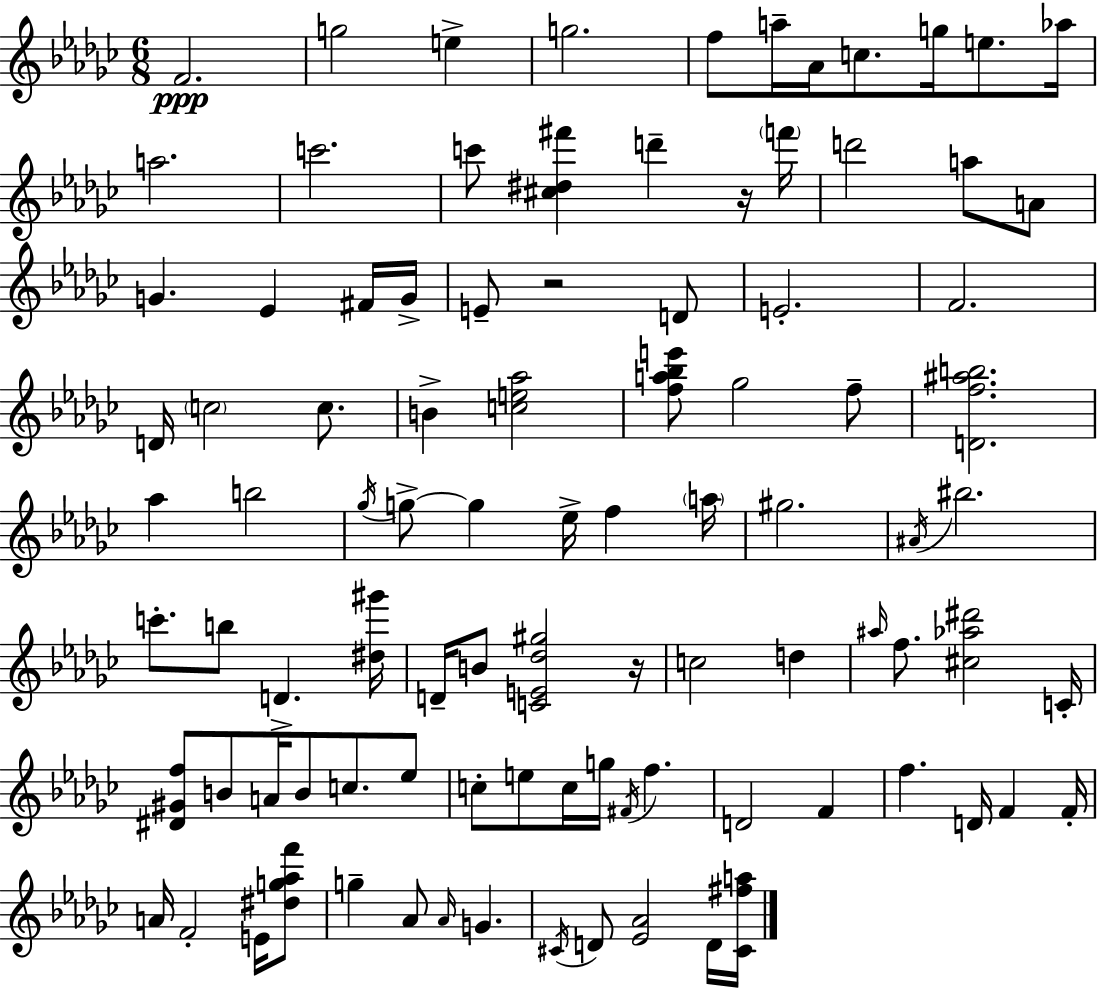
X:1
T:
M:6/8
L:1/8
K:Ebm
!ppp!F6 | =g4 !accent!=e2 | =g6 | f !tenuto!=a/2 _A/2 =c3/2 =g/2 =e3/2 _a/2 |
=a6 | =c'6 | =c' [^c^d^f']2 !tenuto!=d'2 z/2 =f'/2 | =d'4 =a =A |
=G3 E2 ^F/2 !accent!=G/2 | !tenuto!=E z4 =D | .=E6 | F6 |
=D/2 =c4 =c3/2 | !accent!=B2 [=c=ea]4 | [f=ab=e'] g4 !tenuto!f | [=Df^a=b]6 |
a2 =b4 | {/g/2} !accent!=g- =g2 !accent!e/2 f2 =a/2 | ^g6 | {/^A/2} ^b6 |
.=c'3/2 =b !accent!=D3 [^d^g']/2 | !tenuto!=D/2 =B [=C=E_d^g]4 z/2 | =c4 =d2 | {^a/2} f3/2 [^c_a^d']4 .=C/2 |
[^D^Gf] =B =A/2 =B =c3/2 e | .=c =e =c/2 =g/2 {/^F/2} =f3 | =D4 F2 | f3 =D/2 F2 .F/2 |
=A/2 .F4 =E/2 [^d=g_af'] | !tenuto!=g2 A {A/2} =G3 | {/^C/2} =D [EA]4 =D/2 [^C^f=a]/2 |]